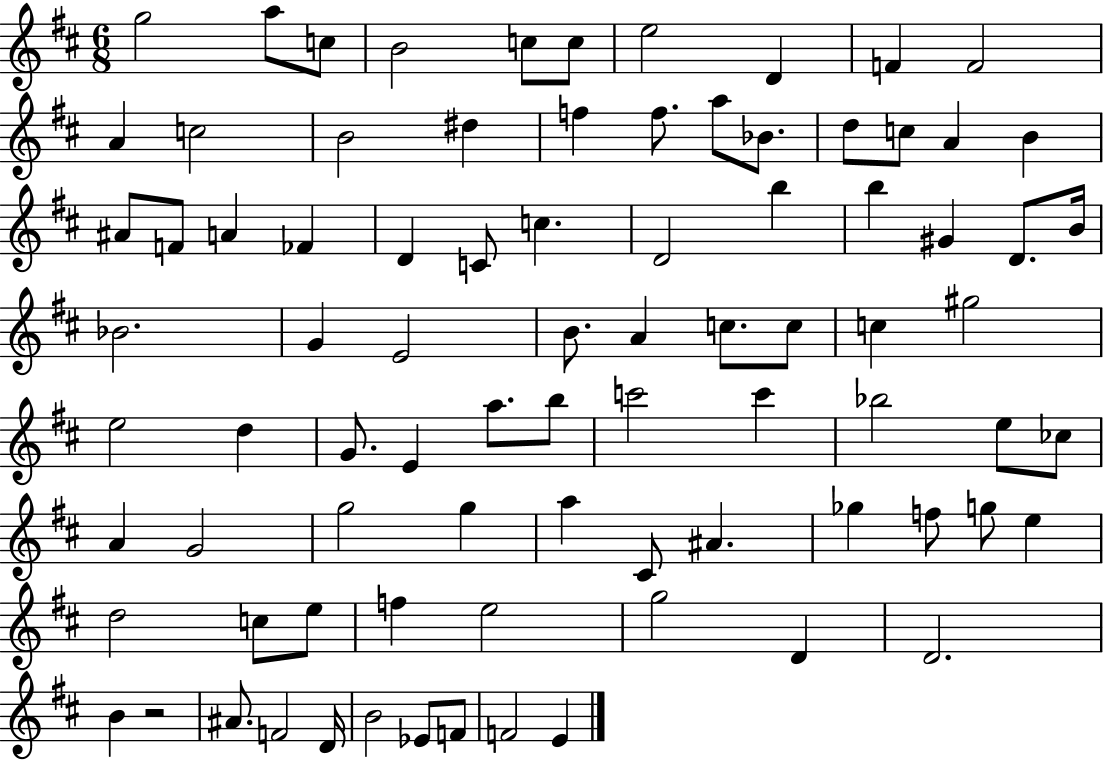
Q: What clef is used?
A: treble